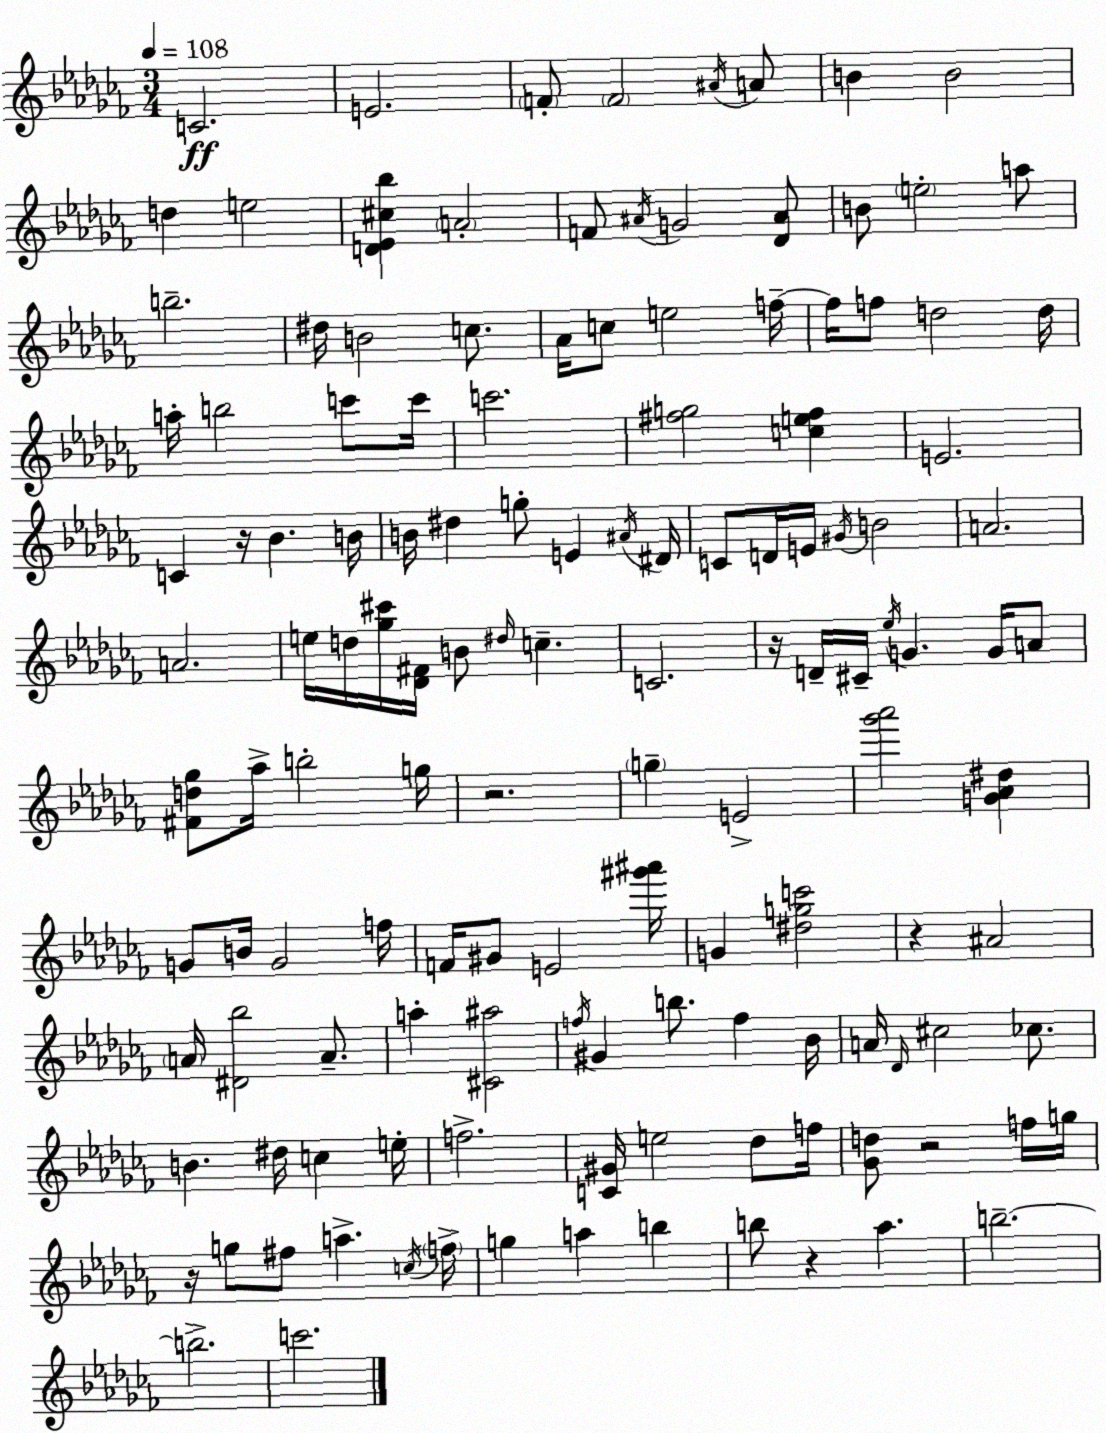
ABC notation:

X:1
T:
M:3/4
L:1/8
Q:1/4=108
K:Abm
!ff!=C6 | =E6 | .=F =F4 {/^A/2} =A | =B2 =B4 |
=d2 =e4 | [=DE^cb]2 .=A4 | =F {/^A/2} =G4 [D^A] | =B .=e4 =a |
!tenuto!=b6 | ^d/2 =B4 =c3/2 | A/2 =c =e4 !tenuto!=f/2- | =f/2 =f =d4 =d/2 |
.=a/2 =b4 =c' =c'/2 | =c'6 | [^f=g]4 [=c=e^f]2 | =E6 |
=C2 z/2 B3 =B/2 | =B/2 ^d2 .=g =E2 {/^A/2} ^D/2 | =C =D/2 =E/2 {/^G/2} =B4 | =A6 |
=A6 | =e/2 =d/2 [g^c']/2 [_D^F]/2 =B {^d/2} !tenuto!=c3 | =C6 | z/2 !tenuto!=D/2 !tenuto!^C/2 {/e/2} =G3 =G/2 =A |
[^F=dg] !accent!a/2 .=b4 =g/2 | z6 | !tenuto!=g2 !accent!=E4 | [g'a']4 [=GA^d]2 |
=G =B/2 =G4 =f/2 | =F/2 ^G =E4 [^g'^a']/2 | =G2 [^d=g=c']4 | z2 ^A4 |
=A/2 [^Db]4 !tenuto!=A3/2 | .=a2 [^C^a]4 | {/=f/2} ^G2 =b3/2 =f2 _B/2 | =A/2 {D/2} ^c4 _c3/2 |
=B3 ^d/2 =c2 .=e/2 | !accent!=f6 | [=C^G]/2 =e4 d =f/2 | [G=d] z4 =f/2 =g/2 |
z/2 =g ^f !accent!=a3 {/=c/2} !accent!=f/2 | =g2 =a2 =b2 | =b z2 a3 | !tenuto!=b6- |
!accent!=b6 | =c'6 |]